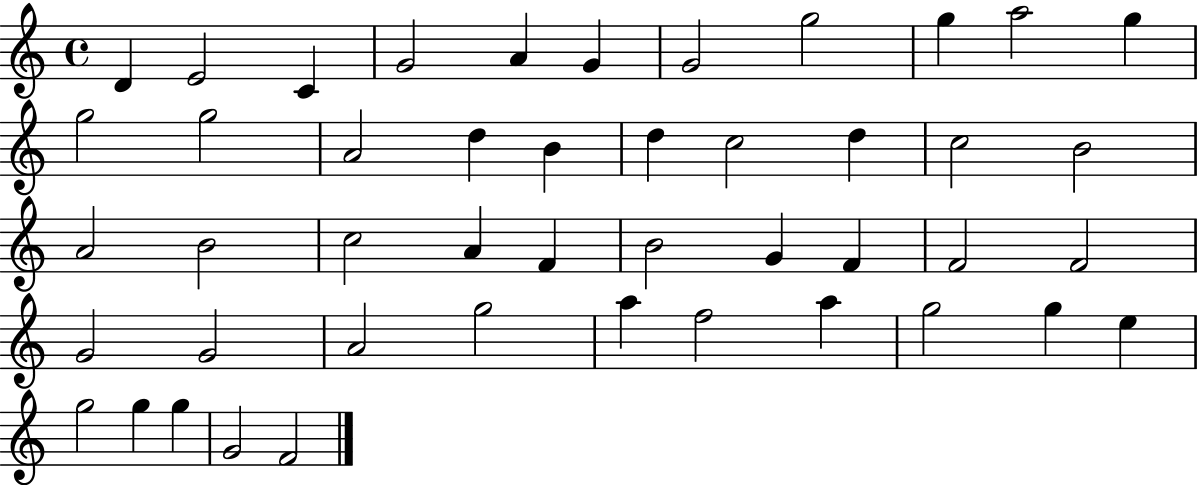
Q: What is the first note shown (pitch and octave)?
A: D4